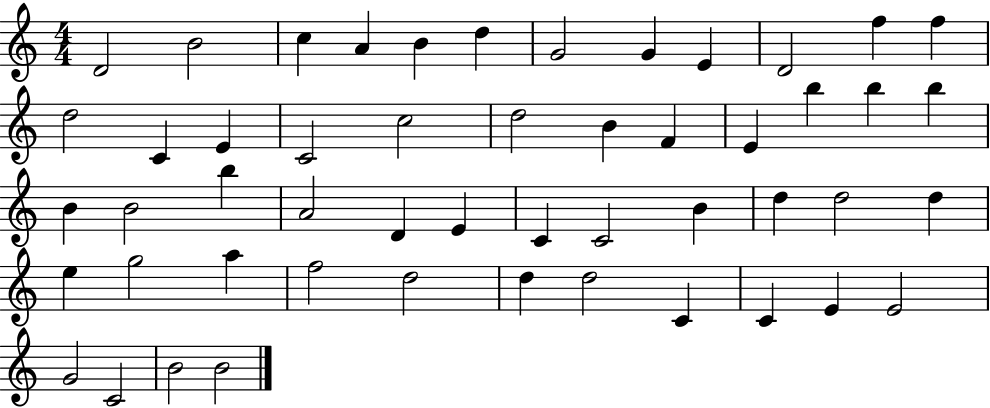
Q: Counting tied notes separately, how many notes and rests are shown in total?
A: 51